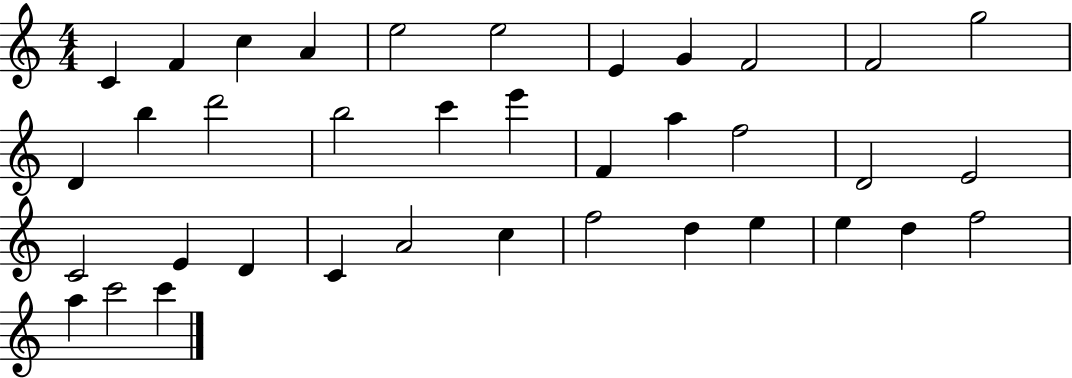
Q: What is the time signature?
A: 4/4